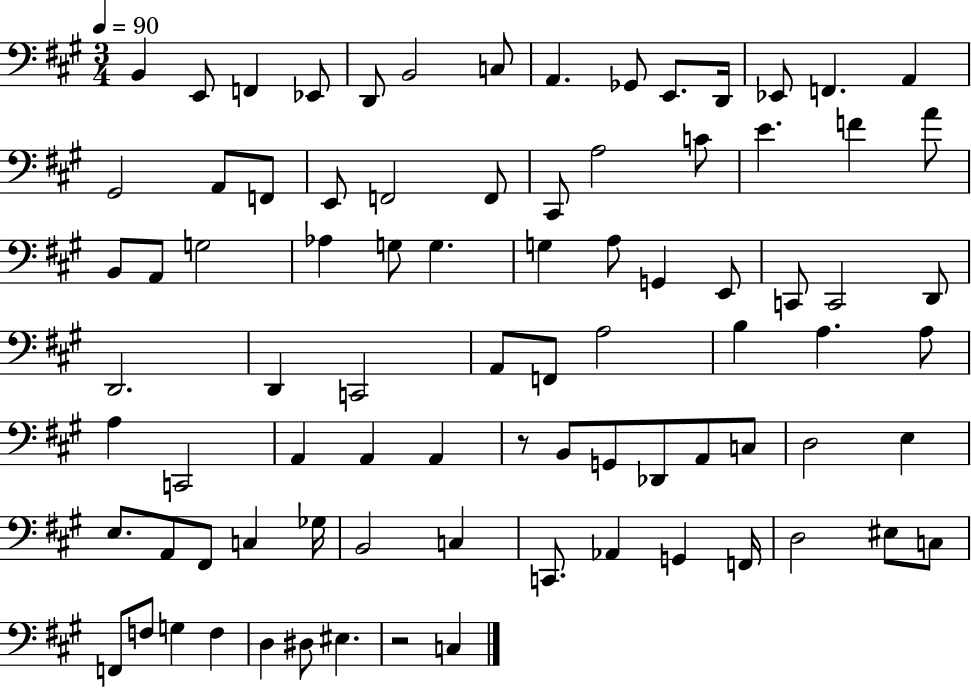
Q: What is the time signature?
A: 3/4